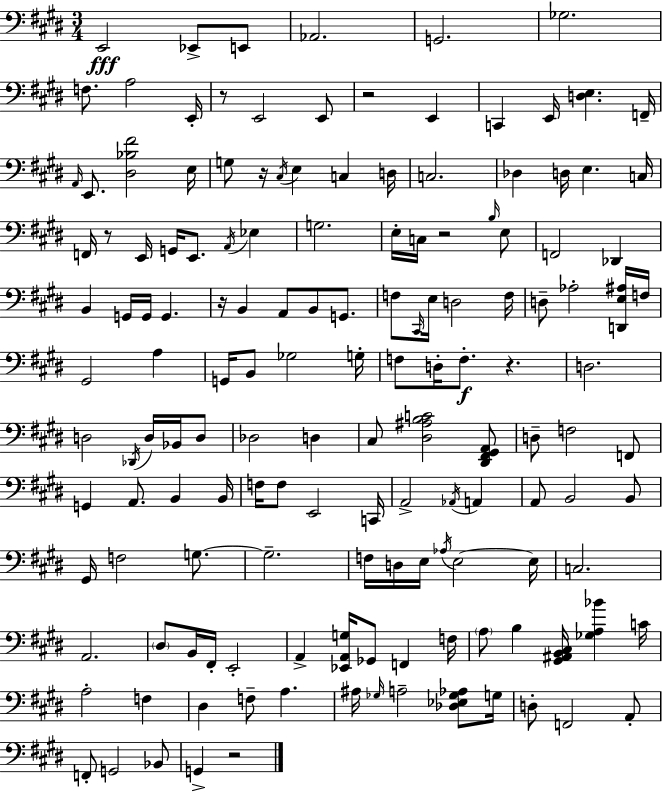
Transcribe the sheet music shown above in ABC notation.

X:1
T:
M:3/4
L:1/8
K:E clef=bass
!fff!E,,4 !accent!_E,, =E,, | _A,,6 | =G,,6 | _G,6 |
=F,3/2 A,4 .E,,/2 | z E,,4 E,, | z4 E,,2 | =C,,2 E,,/2 [=D,E,]3 !tenuto!=F,,/2 |
{A,,/2} E,,3/2 [D,_B,F]4 E,/2 | =G, z/2 {/C,/2} E,2 =C,2 =D,/2 | =C,6 | _D,2 =D,/2 E,3 =C,/2 |
=F,,/2 z E,,/2 =G,,/2 E,,3/2 {/A,,/2} _E,2 | =G,6 | .E,/2 =C,/2 z4 {B,/2} E, | =F,,4 _D,,2 |
B,,2 =G,,/2 =G,,/2 =G,,3 | z/2 B,,2 A,, B,, =G,,3/2 | =F, {C,,/2} E,/2 =D,4 =F,/2 | !tenuto!=D, ._A,4 [=D,,E,^A,]/2 =F,/2 |
G,,4 A,2 | =G,,/2 B,, _G,4 .=G,/2 | =F, .=D,/2 !f!.=F,3/2 z3 | =D,6 |
=D,4 {/_D,,/2} =D,/2 _B,,/2 =D, | _D,4 =D,2 | C, [D,^A,B,=C]4 [D,,F,,G,,=A,,] | !tenuto!=D, =F,4 =F,, |
=G,,2 A,,3/2 B,,2 B,,/2 | =F,/2 =F, E,,4 =C,,/2 | !accent!A,,4 {/_A,,/2} =A,,2 | A,, B,,4 B,, |
G,,/2 =F,4 =G,3/2- | !tenuto!=G,6 | =F,/2 =D,/2 E,/2 {/_A,/2} E,4- E,/2 | =C,6 |
A,,6 | D, B,,/2 .F,,/2 .E,,4 | !accent!A,,2 [_E,,A,,=G,]/2 _G,, =F,,2 =F,/2 | A, B,2 [G,,^A,,B,,C,]/2 [_G,=A,_B]2 =C/2 |
.A,4 =F,2 | D,2 !tenuto!=F, A,3 | ^A,/2 {_G,/2} !tenuto!=A,4 [_D,_E,_G,_A,] =G,/2 | .=D, =F,,4 .A,, |
.=F,, =G,,4 _B,, | !accent!=G,,2 z4 |]